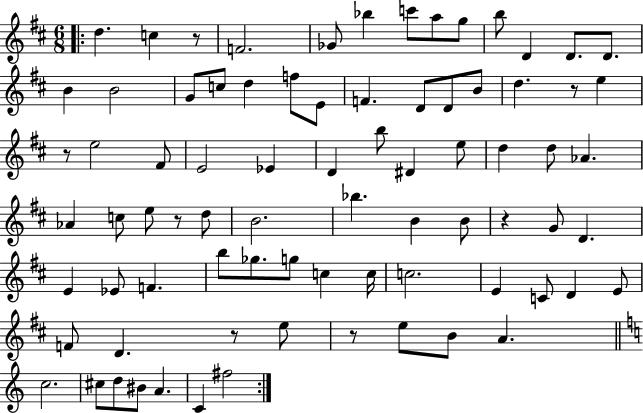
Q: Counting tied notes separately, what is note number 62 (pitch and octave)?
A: E5